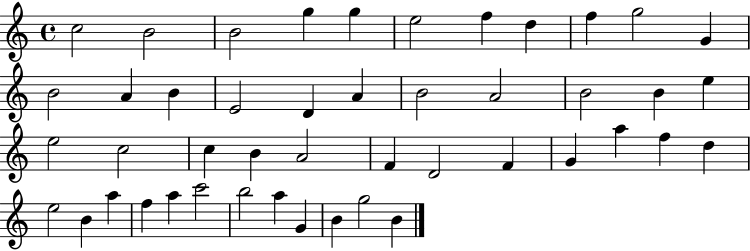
{
  \clef treble
  \time 4/4
  \defaultTimeSignature
  \key c \major
  c''2 b'2 | b'2 g''4 g''4 | e''2 f''4 d''4 | f''4 g''2 g'4 | \break b'2 a'4 b'4 | e'2 d'4 a'4 | b'2 a'2 | b'2 b'4 e''4 | \break e''2 c''2 | c''4 b'4 a'2 | f'4 d'2 f'4 | g'4 a''4 f''4 d''4 | \break e''2 b'4 a''4 | f''4 a''4 c'''2 | b''2 a''4 g'4 | b'4 g''2 b'4 | \break \bar "|."
}